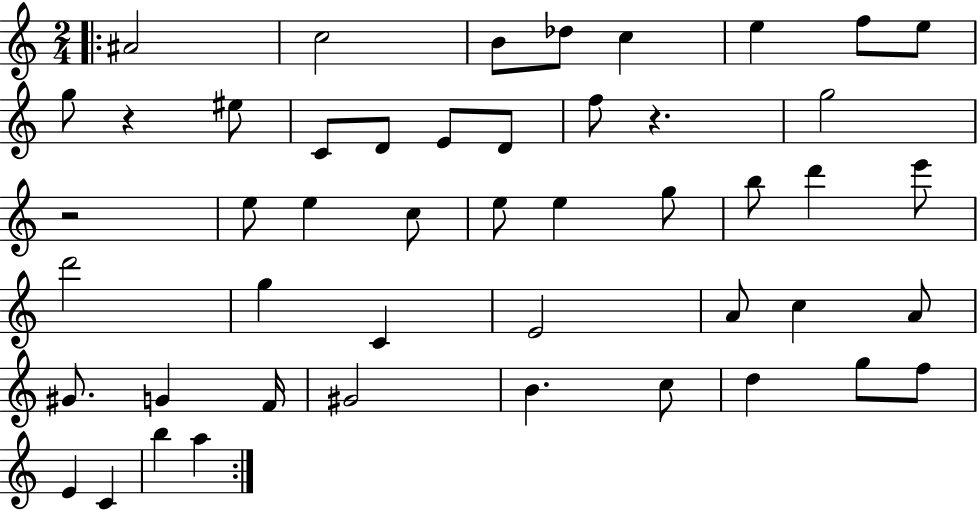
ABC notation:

X:1
T:
M:2/4
L:1/8
K:C
|: ^A4 | c4 | B _d c2 | e2 f e |
g z2 ^e | C D E D | f z3 | g4 |
z4 | e e2 c | e e2 g | b d'2 e' |
d'4 | g2 C2 | E4 | A c2 A |
^G3/2 =G2 F/2 | ^G4 | B3 c | d2 g f |
E2 C2 | b2 a2 :|